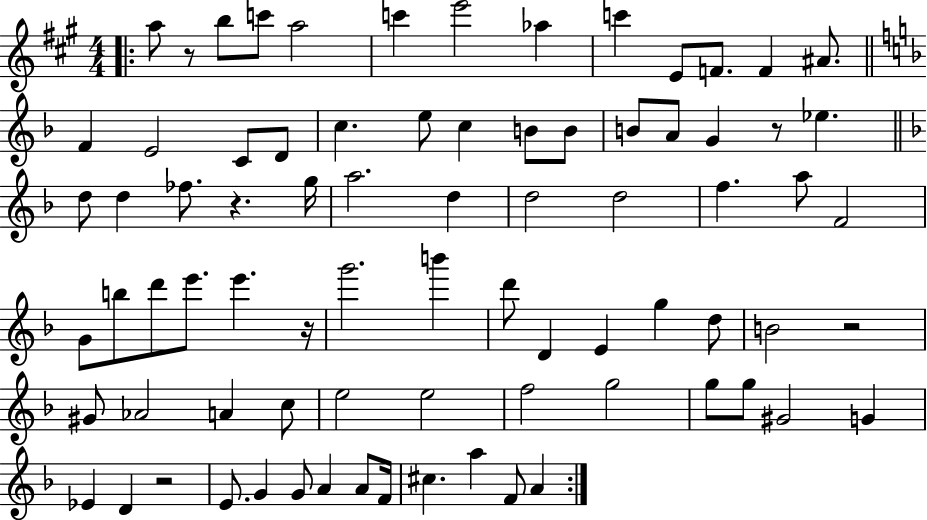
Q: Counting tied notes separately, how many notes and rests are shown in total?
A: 79